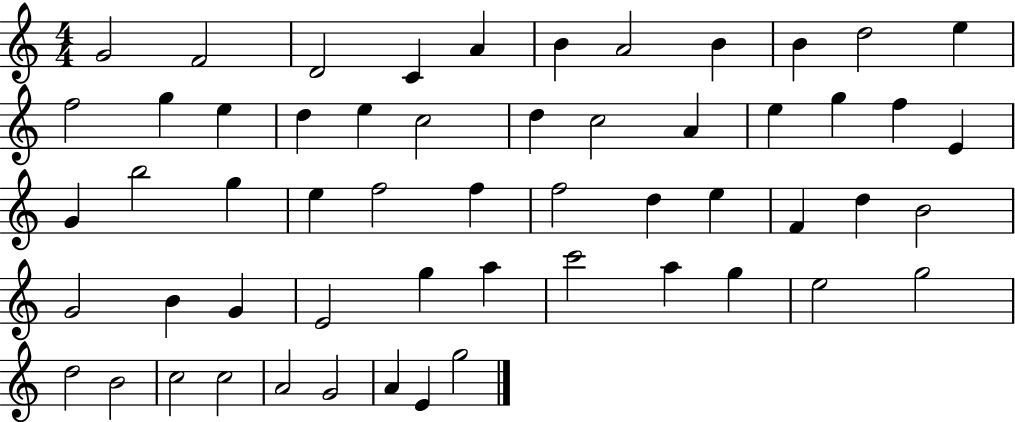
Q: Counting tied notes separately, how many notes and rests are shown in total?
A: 56